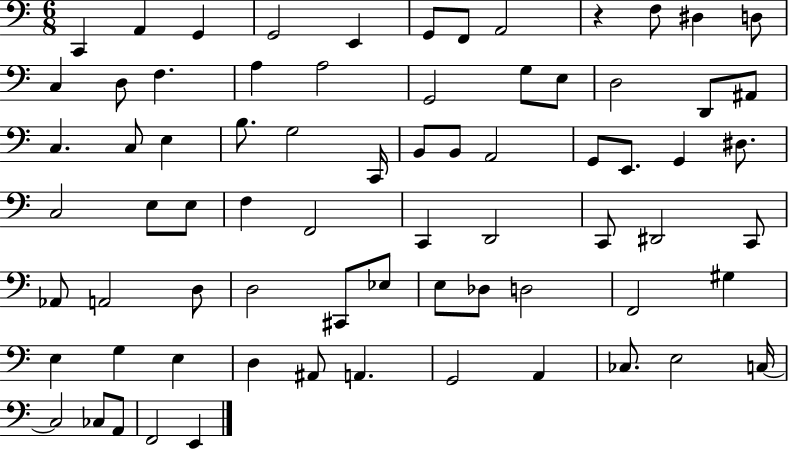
{
  \clef bass
  \numericTimeSignature
  \time 6/8
  \key c \major
  c,4 a,4 g,4 | g,2 e,4 | g,8 f,8 a,2 | r4 f8 dis4 d8 | \break c4 d8 f4. | a4 a2 | g,2 g8 e8 | d2 d,8 ais,8 | \break c4. c8 e4 | b8. g2 c,16 | b,8 b,8 a,2 | g,8 e,8. g,4 dis8. | \break c2 e8 e8 | f4 f,2 | c,4 d,2 | c,8 dis,2 c,8 | \break aes,8 a,2 d8 | d2 cis,8 ees8 | e8 des8 d2 | f,2 gis4 | \break e4 g4 e4 | d4 ais,8 a,4. | g,2 a,4 | ces8. e2 c16~ | \break c2 ces8 a,8 | f,2 e,4 | \bar "|."
}